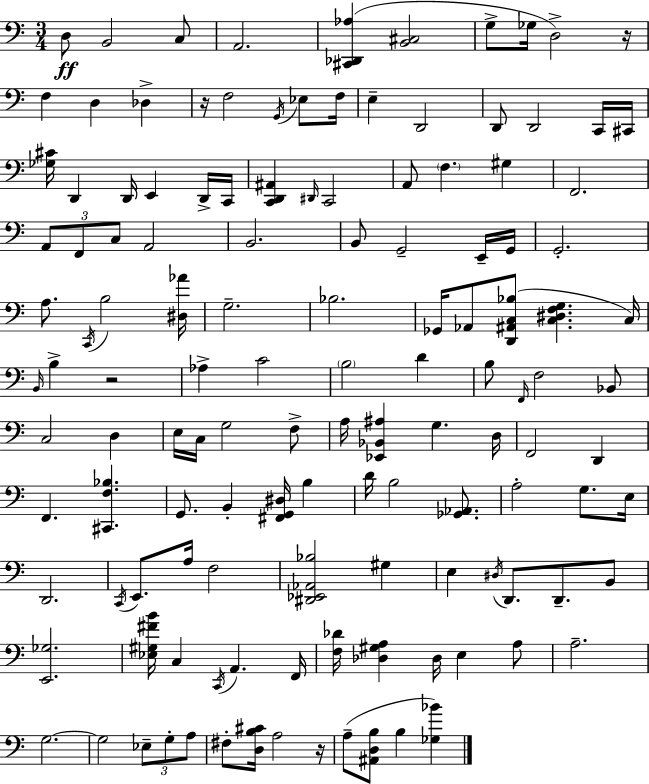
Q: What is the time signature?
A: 3/4